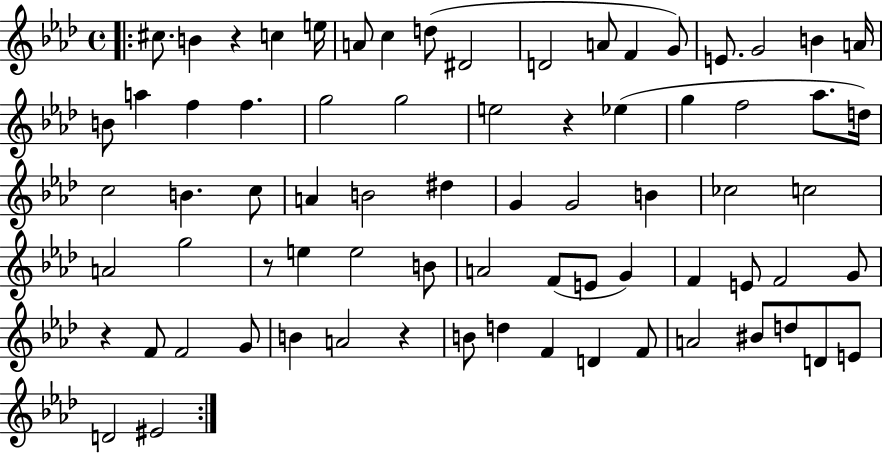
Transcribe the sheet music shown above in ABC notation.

X:1
T:
M:C
L:1/8
K:Ab
|: ^c3/2 =B2 z2 =c2 =e/2 | =A c2 (=d ^D4 | =D4 =A F2 G) | =E3/2 G4 =B2 =A/2 |
=B =a2 f2 f3 | g4 g4 | =e4 z2 (_e2 | g2 f4 a3/2 =d/2) |
c4 =B3 c | =A2 =B4 ^d2 | G2 G4 =B2 | _c4 =c4 |
=A4 g4 | z =e2 =e4 =B | =A4 (F =E G2) | F2 =E F4 G |
z2 F F4 G | =B2 =A4 z2 | =B =d2 F2 =D2 F | =A4 ^B =d =D =E |
=D4 ^E4 :|